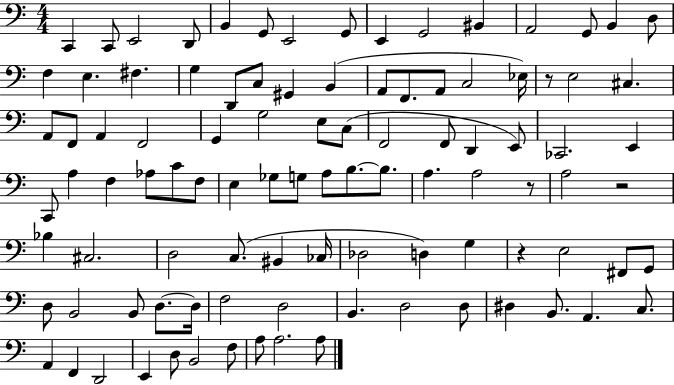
C2/q C2/e E2/h D2/e B2/q G2/e E2/h G2/e E2/q G2/h B#2/q A2/h G2/e B2/q D3/e F3/q E3/q. F#3/q. G3/q D2/e C3/e G#2/q B2/q A2/e F2/e. A2/e C3/h Eb3/s R/e E3/h C#3/q. A2/e F2/e A2/q F2/h G2/q G3/h E3/e C3/e F2/h F2/e D2/q E2/e Cb2/h. E2/q C2/e A3/q F3/q Ab3/e C4/e F3/e E3/q Gb3/e G3/e A3/e B3/e. B3/e. A3/q. A3/h R/e A3/h R/h Bb3/q C#3/h. D3/h C3/e. B#2/q Cb3/s Db3/h D3/q G3/q R/q E3/h F#2/e G2/e D3/e B2/h B2/e D3/e. D3/s F3/h D3/h B2/q. D3/h D3/e D#3/q B2/e. A2/q. C3/e. A2/q F2/q D2/h E2/q D3/e B2/h F3/e A3/e A3/h. A3/e